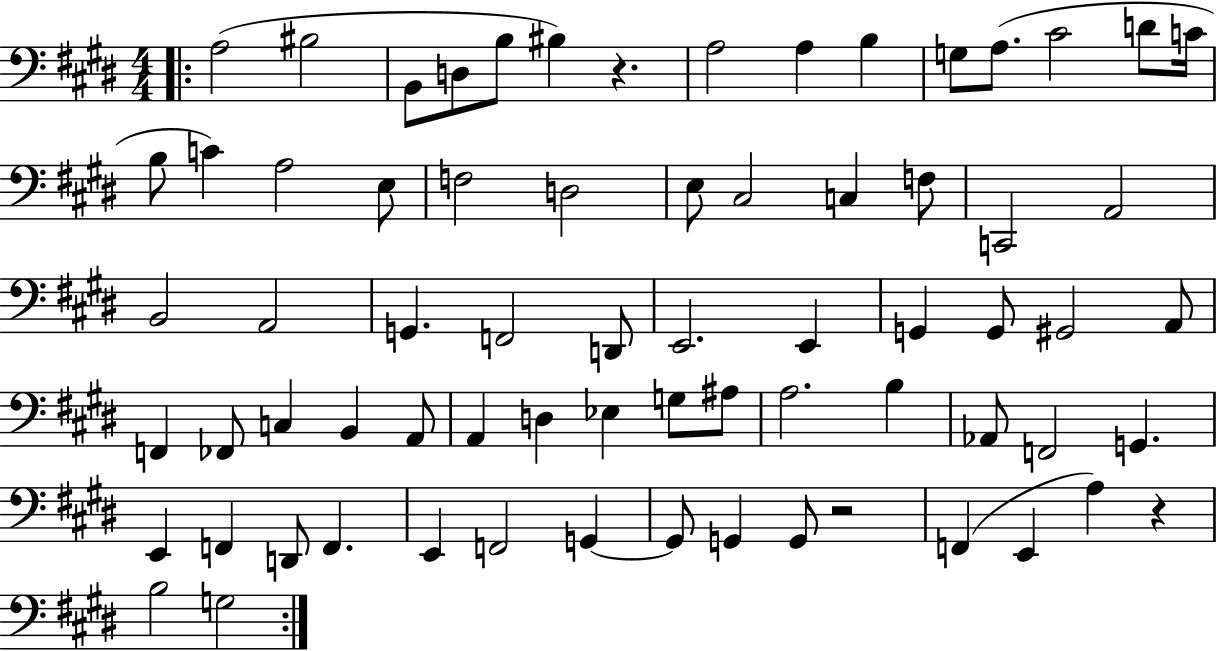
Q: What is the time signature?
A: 4/4